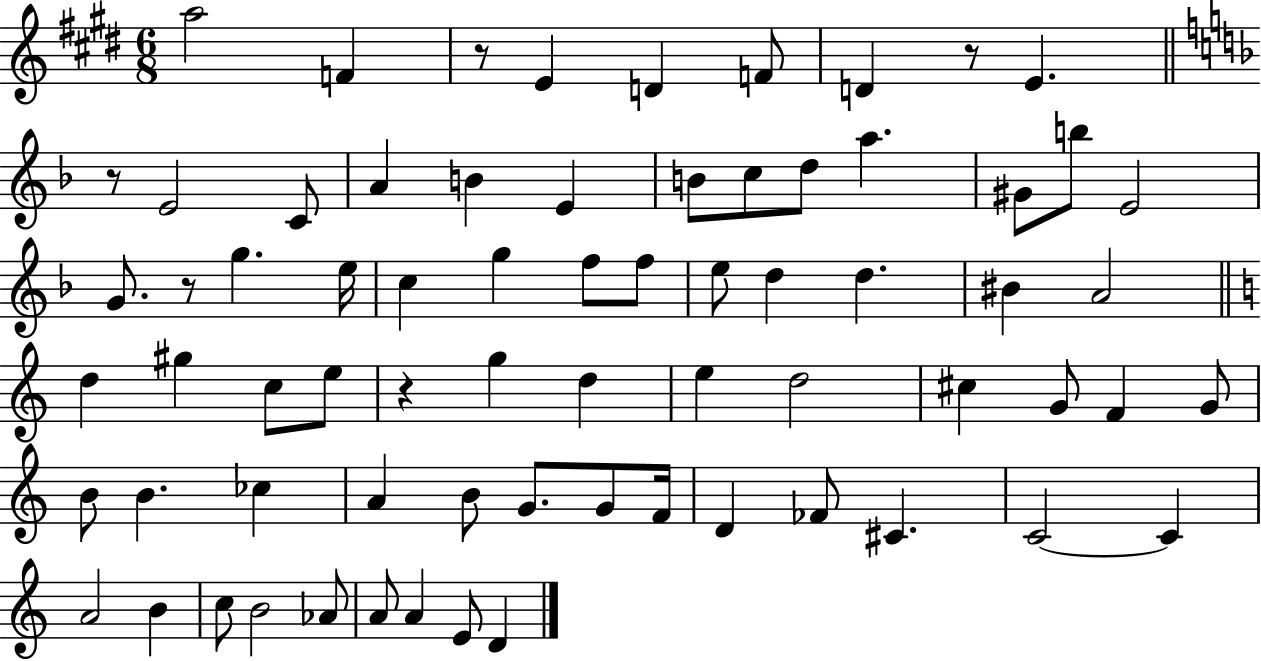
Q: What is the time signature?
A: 6/8